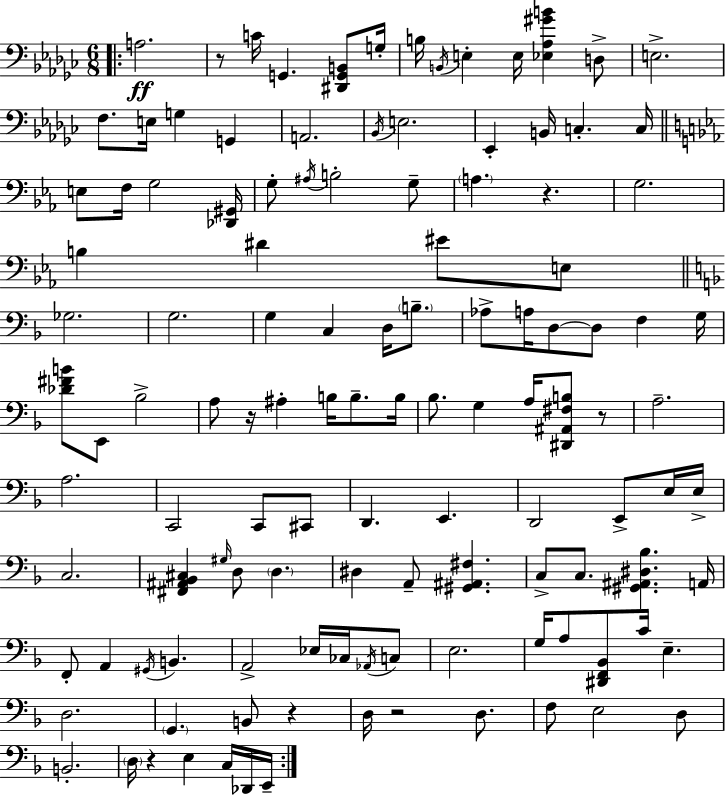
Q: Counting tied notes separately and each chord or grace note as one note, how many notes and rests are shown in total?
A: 120